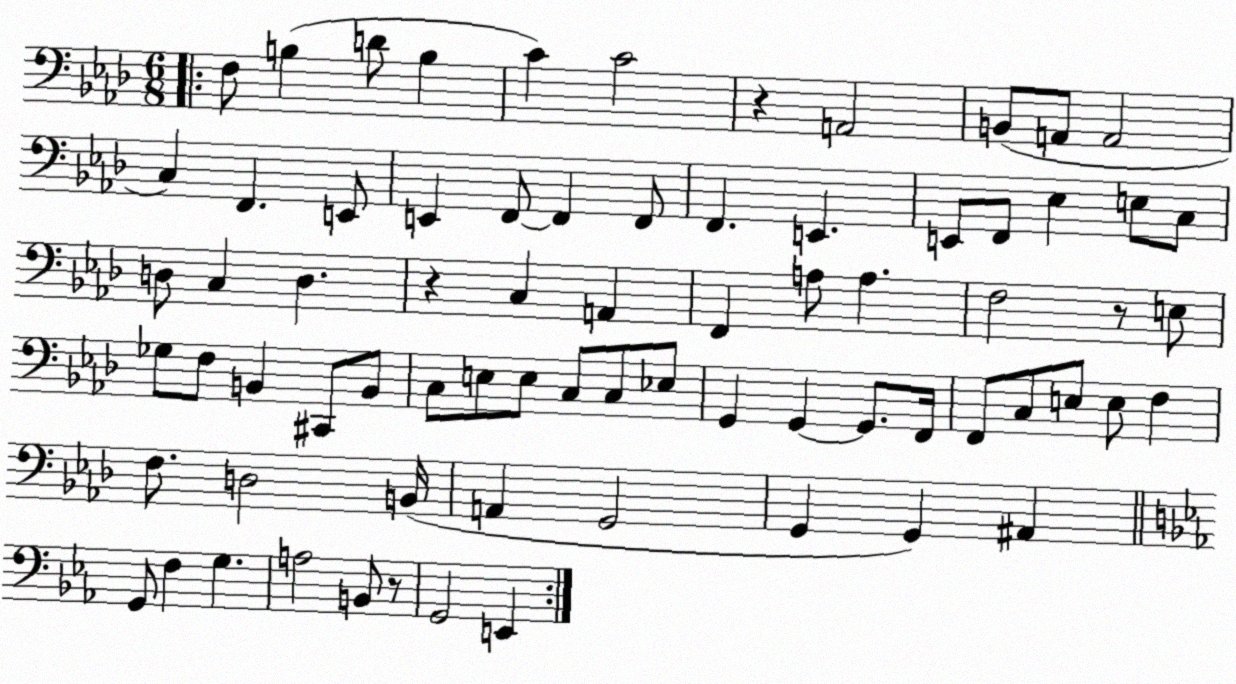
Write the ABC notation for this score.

X:1
T:
M:6/8
L:1/8
K:Ab clef=bass
|: F, (=B,2 =D =B,2 | C2) C4 | z2 =A,,4 | (=B,, =A,, =A,,4 |
C,2) F,,3 =E,, | =E,,2 F,,- F,,2 F,, | F,,3 =E,,3 | =E,, F,, _E,2 =E, C, |
=D, C,2 =D,3 | z2 C,2 =A,,2 | F,,2 =A, =A,3 | F,4 z =E, |
_G, F, =B,,2 ^C,, =B,, | C, =E, =E, C, C, _E, | G,,2 G,,2- G,,3/2 F,,/2 | F,, C, =E, =E, F,2 |
F,3/2 =D,4 (=B,,/2 | =A,,2 G,,4 | G,,2 G,,2) ^A,,2 ||
K:Eb clef=bass
G,, F,2 G,3 | =A,4 =B,, z | G,,4 =E,,2 :|